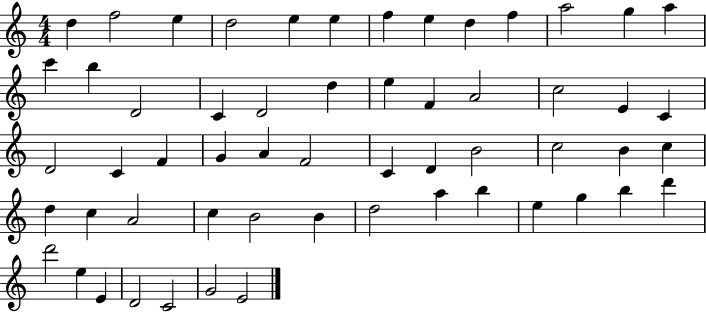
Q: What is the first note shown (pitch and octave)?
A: D5